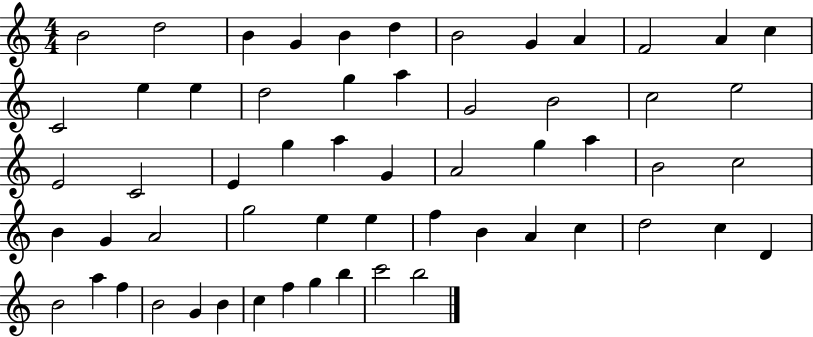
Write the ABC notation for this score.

X:1
T:
M:4/4
L:1/8
K:C
B4 d4 | B2 G2 B2 d2 | B4 G2 A2 | F4 A2 c2 |
C4 e2 e2 | d4 g2 a2 | G4 B4 | c4 e4 |
E4 C4 | E2 g2 a2 G2 | A4 g2 a2 | B4 c4 |
B2 G2 A4 | g4 e2 e2 | f2 B2 A2 c2 | d4 c2 D2 |
B4 a2 f2 | B4 G2 B2 | c2 f2 g2 b2 | c'4 b4 |]